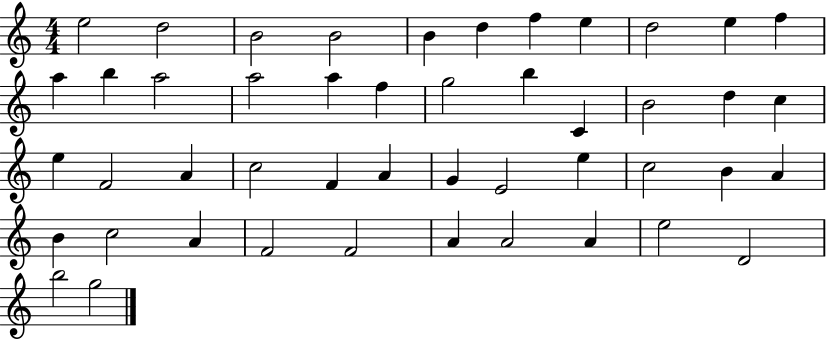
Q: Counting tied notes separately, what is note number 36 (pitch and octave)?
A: B4